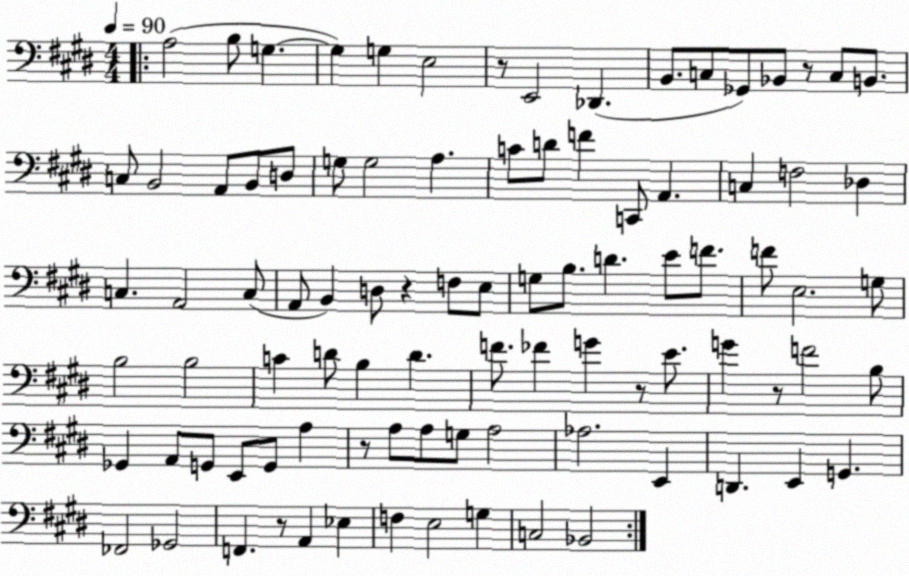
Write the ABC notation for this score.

X:1
T:
M:4/4
L:1/8
Q:1/4=90
K:E clef=bass
|: (A,4 B, =G,3- | =G,2) =G,2 E,4 | z E,,4 (_D,,3 | B,,3/2 =C, _G,,) _B,, z =C, =B,,3/2 |
=C, B,,4 A,, B,, =D, | =G, =G,4 A,3 | =C =D =F2 =C,, A,,3 | =C,2 =F,4 _D,2 |
=C,3 A,,4 (=C, | A,, B,,2) =D, z2 =F, E, | =G, B,3/2 =D3 E =F3/2 | =F E,6 =G, |
B,4 B,4 | =C2 =D B,2 =D3 | =F3/2 _F2 =G2 z E3/2 | =G2 z =F4 B, |
_G,,2 A,, =G,, E,, =G,, A,2 | z A, A, =G, A,4 | _A,6 E,,2 | =D,,3 E,,2 =G,,3 |
_F,,4 _G,,4 | =F,,3 z A,,2 _E,2 | =F,2 E,4 =G,2 | =C,4 _B,,4 :|